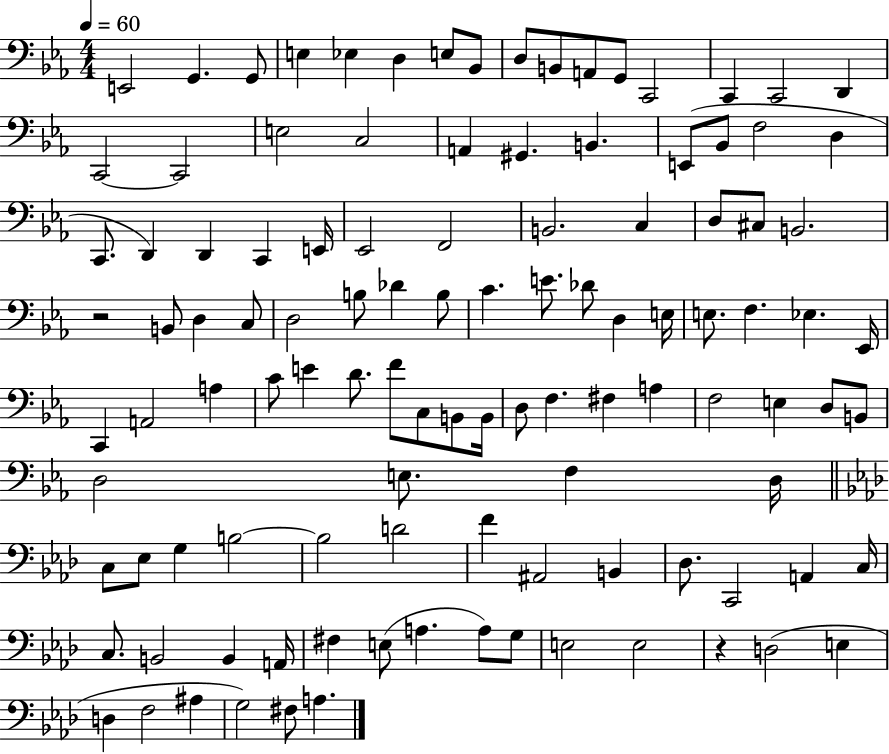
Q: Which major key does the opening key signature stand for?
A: Eb major